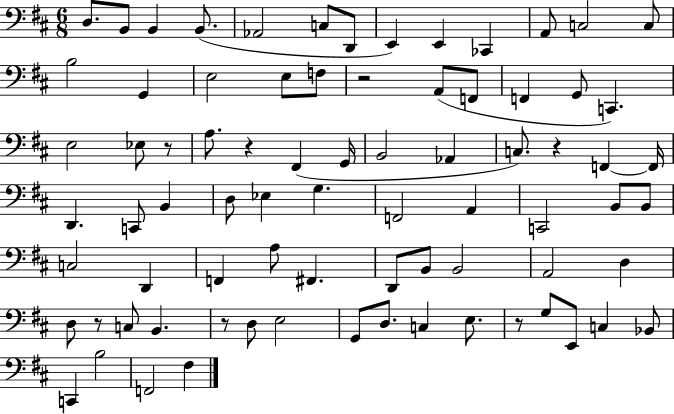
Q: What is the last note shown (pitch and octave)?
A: F#3